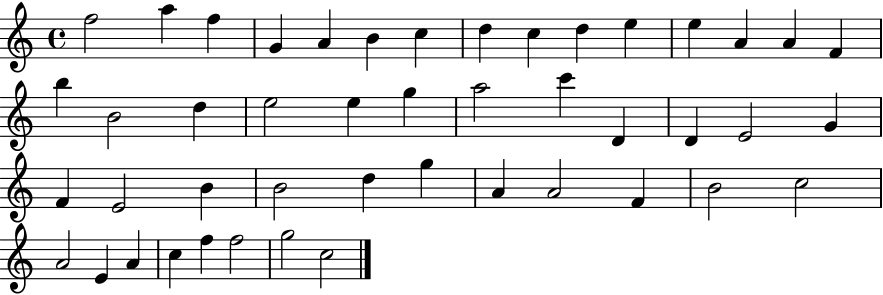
F5/h A5/q F5/q G4/q A4/q B4/q C5/q D5/q C5/q D5/q E5/q E5/q A4/q A4/q F4/q B5/q B4/h D5/q E5/h E5/q G5/q A5/h C6/q D4/q D4/q E4/h G4/q F4/q E4/h B4/q B4/h D5/q G5/q A4/q A4/h F4/q B4/h C5/h A4/h E4/q A4/q C5/q F5/q F5/h G5/h C5/h